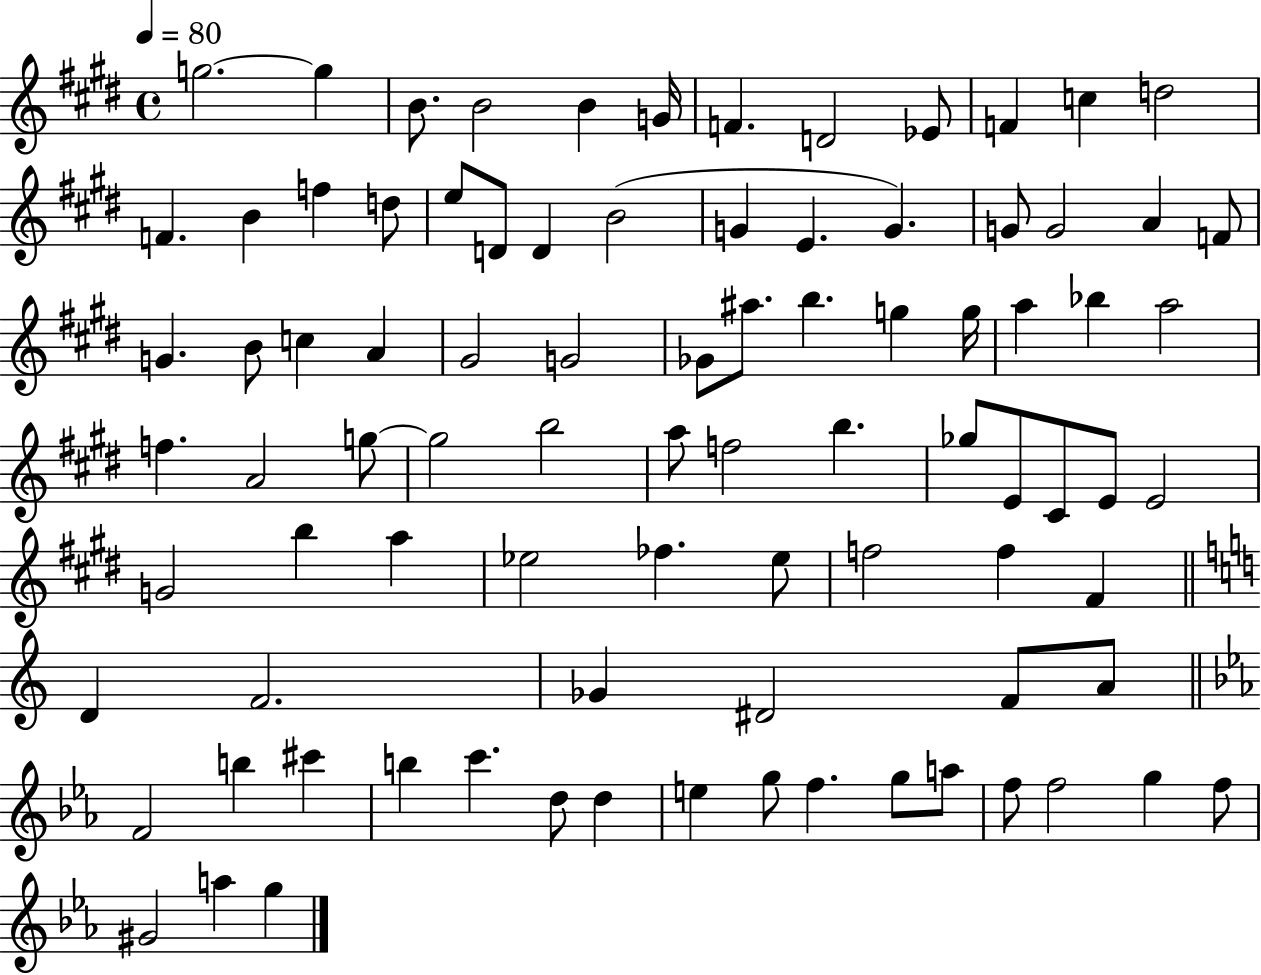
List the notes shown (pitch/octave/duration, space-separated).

G5/h. G5/q B4/e. B4/h B4/q G4/s F4/q. D4/h Eb4/e F4/q C5/q D5/h F4/q. B4/q F5/q D5/e E5/e D4/e D4/q B4/h G4/q E4/q. G4/q. G4/e G4/h A4/q F4/e G4/q. B4/e C5/q A4/q G#4/h G4/h Gb4/e A#5/e. B5/q. G5/q G5/s A5/q Bb5/q A5/h F5/q. A4/h G5/e G5/h B5/h A5/e F5/h B5/q. Gb5/e E4/e C#4/e E4/e E4/h G4/h B5/q A5/q Eb5/h Fb5/q. Eb5/e F5/h F5/q F#4/q D4/q F4/h. Gb4/q D#4/h F4/e A4/e F4/h B5/q C#6/q B5/q C6/q. D5/e D5/q E5/q G5/e F5/q. G5/e A5/e F5/e F5/h G5/q F5/e G#4/h A5/q G5/q